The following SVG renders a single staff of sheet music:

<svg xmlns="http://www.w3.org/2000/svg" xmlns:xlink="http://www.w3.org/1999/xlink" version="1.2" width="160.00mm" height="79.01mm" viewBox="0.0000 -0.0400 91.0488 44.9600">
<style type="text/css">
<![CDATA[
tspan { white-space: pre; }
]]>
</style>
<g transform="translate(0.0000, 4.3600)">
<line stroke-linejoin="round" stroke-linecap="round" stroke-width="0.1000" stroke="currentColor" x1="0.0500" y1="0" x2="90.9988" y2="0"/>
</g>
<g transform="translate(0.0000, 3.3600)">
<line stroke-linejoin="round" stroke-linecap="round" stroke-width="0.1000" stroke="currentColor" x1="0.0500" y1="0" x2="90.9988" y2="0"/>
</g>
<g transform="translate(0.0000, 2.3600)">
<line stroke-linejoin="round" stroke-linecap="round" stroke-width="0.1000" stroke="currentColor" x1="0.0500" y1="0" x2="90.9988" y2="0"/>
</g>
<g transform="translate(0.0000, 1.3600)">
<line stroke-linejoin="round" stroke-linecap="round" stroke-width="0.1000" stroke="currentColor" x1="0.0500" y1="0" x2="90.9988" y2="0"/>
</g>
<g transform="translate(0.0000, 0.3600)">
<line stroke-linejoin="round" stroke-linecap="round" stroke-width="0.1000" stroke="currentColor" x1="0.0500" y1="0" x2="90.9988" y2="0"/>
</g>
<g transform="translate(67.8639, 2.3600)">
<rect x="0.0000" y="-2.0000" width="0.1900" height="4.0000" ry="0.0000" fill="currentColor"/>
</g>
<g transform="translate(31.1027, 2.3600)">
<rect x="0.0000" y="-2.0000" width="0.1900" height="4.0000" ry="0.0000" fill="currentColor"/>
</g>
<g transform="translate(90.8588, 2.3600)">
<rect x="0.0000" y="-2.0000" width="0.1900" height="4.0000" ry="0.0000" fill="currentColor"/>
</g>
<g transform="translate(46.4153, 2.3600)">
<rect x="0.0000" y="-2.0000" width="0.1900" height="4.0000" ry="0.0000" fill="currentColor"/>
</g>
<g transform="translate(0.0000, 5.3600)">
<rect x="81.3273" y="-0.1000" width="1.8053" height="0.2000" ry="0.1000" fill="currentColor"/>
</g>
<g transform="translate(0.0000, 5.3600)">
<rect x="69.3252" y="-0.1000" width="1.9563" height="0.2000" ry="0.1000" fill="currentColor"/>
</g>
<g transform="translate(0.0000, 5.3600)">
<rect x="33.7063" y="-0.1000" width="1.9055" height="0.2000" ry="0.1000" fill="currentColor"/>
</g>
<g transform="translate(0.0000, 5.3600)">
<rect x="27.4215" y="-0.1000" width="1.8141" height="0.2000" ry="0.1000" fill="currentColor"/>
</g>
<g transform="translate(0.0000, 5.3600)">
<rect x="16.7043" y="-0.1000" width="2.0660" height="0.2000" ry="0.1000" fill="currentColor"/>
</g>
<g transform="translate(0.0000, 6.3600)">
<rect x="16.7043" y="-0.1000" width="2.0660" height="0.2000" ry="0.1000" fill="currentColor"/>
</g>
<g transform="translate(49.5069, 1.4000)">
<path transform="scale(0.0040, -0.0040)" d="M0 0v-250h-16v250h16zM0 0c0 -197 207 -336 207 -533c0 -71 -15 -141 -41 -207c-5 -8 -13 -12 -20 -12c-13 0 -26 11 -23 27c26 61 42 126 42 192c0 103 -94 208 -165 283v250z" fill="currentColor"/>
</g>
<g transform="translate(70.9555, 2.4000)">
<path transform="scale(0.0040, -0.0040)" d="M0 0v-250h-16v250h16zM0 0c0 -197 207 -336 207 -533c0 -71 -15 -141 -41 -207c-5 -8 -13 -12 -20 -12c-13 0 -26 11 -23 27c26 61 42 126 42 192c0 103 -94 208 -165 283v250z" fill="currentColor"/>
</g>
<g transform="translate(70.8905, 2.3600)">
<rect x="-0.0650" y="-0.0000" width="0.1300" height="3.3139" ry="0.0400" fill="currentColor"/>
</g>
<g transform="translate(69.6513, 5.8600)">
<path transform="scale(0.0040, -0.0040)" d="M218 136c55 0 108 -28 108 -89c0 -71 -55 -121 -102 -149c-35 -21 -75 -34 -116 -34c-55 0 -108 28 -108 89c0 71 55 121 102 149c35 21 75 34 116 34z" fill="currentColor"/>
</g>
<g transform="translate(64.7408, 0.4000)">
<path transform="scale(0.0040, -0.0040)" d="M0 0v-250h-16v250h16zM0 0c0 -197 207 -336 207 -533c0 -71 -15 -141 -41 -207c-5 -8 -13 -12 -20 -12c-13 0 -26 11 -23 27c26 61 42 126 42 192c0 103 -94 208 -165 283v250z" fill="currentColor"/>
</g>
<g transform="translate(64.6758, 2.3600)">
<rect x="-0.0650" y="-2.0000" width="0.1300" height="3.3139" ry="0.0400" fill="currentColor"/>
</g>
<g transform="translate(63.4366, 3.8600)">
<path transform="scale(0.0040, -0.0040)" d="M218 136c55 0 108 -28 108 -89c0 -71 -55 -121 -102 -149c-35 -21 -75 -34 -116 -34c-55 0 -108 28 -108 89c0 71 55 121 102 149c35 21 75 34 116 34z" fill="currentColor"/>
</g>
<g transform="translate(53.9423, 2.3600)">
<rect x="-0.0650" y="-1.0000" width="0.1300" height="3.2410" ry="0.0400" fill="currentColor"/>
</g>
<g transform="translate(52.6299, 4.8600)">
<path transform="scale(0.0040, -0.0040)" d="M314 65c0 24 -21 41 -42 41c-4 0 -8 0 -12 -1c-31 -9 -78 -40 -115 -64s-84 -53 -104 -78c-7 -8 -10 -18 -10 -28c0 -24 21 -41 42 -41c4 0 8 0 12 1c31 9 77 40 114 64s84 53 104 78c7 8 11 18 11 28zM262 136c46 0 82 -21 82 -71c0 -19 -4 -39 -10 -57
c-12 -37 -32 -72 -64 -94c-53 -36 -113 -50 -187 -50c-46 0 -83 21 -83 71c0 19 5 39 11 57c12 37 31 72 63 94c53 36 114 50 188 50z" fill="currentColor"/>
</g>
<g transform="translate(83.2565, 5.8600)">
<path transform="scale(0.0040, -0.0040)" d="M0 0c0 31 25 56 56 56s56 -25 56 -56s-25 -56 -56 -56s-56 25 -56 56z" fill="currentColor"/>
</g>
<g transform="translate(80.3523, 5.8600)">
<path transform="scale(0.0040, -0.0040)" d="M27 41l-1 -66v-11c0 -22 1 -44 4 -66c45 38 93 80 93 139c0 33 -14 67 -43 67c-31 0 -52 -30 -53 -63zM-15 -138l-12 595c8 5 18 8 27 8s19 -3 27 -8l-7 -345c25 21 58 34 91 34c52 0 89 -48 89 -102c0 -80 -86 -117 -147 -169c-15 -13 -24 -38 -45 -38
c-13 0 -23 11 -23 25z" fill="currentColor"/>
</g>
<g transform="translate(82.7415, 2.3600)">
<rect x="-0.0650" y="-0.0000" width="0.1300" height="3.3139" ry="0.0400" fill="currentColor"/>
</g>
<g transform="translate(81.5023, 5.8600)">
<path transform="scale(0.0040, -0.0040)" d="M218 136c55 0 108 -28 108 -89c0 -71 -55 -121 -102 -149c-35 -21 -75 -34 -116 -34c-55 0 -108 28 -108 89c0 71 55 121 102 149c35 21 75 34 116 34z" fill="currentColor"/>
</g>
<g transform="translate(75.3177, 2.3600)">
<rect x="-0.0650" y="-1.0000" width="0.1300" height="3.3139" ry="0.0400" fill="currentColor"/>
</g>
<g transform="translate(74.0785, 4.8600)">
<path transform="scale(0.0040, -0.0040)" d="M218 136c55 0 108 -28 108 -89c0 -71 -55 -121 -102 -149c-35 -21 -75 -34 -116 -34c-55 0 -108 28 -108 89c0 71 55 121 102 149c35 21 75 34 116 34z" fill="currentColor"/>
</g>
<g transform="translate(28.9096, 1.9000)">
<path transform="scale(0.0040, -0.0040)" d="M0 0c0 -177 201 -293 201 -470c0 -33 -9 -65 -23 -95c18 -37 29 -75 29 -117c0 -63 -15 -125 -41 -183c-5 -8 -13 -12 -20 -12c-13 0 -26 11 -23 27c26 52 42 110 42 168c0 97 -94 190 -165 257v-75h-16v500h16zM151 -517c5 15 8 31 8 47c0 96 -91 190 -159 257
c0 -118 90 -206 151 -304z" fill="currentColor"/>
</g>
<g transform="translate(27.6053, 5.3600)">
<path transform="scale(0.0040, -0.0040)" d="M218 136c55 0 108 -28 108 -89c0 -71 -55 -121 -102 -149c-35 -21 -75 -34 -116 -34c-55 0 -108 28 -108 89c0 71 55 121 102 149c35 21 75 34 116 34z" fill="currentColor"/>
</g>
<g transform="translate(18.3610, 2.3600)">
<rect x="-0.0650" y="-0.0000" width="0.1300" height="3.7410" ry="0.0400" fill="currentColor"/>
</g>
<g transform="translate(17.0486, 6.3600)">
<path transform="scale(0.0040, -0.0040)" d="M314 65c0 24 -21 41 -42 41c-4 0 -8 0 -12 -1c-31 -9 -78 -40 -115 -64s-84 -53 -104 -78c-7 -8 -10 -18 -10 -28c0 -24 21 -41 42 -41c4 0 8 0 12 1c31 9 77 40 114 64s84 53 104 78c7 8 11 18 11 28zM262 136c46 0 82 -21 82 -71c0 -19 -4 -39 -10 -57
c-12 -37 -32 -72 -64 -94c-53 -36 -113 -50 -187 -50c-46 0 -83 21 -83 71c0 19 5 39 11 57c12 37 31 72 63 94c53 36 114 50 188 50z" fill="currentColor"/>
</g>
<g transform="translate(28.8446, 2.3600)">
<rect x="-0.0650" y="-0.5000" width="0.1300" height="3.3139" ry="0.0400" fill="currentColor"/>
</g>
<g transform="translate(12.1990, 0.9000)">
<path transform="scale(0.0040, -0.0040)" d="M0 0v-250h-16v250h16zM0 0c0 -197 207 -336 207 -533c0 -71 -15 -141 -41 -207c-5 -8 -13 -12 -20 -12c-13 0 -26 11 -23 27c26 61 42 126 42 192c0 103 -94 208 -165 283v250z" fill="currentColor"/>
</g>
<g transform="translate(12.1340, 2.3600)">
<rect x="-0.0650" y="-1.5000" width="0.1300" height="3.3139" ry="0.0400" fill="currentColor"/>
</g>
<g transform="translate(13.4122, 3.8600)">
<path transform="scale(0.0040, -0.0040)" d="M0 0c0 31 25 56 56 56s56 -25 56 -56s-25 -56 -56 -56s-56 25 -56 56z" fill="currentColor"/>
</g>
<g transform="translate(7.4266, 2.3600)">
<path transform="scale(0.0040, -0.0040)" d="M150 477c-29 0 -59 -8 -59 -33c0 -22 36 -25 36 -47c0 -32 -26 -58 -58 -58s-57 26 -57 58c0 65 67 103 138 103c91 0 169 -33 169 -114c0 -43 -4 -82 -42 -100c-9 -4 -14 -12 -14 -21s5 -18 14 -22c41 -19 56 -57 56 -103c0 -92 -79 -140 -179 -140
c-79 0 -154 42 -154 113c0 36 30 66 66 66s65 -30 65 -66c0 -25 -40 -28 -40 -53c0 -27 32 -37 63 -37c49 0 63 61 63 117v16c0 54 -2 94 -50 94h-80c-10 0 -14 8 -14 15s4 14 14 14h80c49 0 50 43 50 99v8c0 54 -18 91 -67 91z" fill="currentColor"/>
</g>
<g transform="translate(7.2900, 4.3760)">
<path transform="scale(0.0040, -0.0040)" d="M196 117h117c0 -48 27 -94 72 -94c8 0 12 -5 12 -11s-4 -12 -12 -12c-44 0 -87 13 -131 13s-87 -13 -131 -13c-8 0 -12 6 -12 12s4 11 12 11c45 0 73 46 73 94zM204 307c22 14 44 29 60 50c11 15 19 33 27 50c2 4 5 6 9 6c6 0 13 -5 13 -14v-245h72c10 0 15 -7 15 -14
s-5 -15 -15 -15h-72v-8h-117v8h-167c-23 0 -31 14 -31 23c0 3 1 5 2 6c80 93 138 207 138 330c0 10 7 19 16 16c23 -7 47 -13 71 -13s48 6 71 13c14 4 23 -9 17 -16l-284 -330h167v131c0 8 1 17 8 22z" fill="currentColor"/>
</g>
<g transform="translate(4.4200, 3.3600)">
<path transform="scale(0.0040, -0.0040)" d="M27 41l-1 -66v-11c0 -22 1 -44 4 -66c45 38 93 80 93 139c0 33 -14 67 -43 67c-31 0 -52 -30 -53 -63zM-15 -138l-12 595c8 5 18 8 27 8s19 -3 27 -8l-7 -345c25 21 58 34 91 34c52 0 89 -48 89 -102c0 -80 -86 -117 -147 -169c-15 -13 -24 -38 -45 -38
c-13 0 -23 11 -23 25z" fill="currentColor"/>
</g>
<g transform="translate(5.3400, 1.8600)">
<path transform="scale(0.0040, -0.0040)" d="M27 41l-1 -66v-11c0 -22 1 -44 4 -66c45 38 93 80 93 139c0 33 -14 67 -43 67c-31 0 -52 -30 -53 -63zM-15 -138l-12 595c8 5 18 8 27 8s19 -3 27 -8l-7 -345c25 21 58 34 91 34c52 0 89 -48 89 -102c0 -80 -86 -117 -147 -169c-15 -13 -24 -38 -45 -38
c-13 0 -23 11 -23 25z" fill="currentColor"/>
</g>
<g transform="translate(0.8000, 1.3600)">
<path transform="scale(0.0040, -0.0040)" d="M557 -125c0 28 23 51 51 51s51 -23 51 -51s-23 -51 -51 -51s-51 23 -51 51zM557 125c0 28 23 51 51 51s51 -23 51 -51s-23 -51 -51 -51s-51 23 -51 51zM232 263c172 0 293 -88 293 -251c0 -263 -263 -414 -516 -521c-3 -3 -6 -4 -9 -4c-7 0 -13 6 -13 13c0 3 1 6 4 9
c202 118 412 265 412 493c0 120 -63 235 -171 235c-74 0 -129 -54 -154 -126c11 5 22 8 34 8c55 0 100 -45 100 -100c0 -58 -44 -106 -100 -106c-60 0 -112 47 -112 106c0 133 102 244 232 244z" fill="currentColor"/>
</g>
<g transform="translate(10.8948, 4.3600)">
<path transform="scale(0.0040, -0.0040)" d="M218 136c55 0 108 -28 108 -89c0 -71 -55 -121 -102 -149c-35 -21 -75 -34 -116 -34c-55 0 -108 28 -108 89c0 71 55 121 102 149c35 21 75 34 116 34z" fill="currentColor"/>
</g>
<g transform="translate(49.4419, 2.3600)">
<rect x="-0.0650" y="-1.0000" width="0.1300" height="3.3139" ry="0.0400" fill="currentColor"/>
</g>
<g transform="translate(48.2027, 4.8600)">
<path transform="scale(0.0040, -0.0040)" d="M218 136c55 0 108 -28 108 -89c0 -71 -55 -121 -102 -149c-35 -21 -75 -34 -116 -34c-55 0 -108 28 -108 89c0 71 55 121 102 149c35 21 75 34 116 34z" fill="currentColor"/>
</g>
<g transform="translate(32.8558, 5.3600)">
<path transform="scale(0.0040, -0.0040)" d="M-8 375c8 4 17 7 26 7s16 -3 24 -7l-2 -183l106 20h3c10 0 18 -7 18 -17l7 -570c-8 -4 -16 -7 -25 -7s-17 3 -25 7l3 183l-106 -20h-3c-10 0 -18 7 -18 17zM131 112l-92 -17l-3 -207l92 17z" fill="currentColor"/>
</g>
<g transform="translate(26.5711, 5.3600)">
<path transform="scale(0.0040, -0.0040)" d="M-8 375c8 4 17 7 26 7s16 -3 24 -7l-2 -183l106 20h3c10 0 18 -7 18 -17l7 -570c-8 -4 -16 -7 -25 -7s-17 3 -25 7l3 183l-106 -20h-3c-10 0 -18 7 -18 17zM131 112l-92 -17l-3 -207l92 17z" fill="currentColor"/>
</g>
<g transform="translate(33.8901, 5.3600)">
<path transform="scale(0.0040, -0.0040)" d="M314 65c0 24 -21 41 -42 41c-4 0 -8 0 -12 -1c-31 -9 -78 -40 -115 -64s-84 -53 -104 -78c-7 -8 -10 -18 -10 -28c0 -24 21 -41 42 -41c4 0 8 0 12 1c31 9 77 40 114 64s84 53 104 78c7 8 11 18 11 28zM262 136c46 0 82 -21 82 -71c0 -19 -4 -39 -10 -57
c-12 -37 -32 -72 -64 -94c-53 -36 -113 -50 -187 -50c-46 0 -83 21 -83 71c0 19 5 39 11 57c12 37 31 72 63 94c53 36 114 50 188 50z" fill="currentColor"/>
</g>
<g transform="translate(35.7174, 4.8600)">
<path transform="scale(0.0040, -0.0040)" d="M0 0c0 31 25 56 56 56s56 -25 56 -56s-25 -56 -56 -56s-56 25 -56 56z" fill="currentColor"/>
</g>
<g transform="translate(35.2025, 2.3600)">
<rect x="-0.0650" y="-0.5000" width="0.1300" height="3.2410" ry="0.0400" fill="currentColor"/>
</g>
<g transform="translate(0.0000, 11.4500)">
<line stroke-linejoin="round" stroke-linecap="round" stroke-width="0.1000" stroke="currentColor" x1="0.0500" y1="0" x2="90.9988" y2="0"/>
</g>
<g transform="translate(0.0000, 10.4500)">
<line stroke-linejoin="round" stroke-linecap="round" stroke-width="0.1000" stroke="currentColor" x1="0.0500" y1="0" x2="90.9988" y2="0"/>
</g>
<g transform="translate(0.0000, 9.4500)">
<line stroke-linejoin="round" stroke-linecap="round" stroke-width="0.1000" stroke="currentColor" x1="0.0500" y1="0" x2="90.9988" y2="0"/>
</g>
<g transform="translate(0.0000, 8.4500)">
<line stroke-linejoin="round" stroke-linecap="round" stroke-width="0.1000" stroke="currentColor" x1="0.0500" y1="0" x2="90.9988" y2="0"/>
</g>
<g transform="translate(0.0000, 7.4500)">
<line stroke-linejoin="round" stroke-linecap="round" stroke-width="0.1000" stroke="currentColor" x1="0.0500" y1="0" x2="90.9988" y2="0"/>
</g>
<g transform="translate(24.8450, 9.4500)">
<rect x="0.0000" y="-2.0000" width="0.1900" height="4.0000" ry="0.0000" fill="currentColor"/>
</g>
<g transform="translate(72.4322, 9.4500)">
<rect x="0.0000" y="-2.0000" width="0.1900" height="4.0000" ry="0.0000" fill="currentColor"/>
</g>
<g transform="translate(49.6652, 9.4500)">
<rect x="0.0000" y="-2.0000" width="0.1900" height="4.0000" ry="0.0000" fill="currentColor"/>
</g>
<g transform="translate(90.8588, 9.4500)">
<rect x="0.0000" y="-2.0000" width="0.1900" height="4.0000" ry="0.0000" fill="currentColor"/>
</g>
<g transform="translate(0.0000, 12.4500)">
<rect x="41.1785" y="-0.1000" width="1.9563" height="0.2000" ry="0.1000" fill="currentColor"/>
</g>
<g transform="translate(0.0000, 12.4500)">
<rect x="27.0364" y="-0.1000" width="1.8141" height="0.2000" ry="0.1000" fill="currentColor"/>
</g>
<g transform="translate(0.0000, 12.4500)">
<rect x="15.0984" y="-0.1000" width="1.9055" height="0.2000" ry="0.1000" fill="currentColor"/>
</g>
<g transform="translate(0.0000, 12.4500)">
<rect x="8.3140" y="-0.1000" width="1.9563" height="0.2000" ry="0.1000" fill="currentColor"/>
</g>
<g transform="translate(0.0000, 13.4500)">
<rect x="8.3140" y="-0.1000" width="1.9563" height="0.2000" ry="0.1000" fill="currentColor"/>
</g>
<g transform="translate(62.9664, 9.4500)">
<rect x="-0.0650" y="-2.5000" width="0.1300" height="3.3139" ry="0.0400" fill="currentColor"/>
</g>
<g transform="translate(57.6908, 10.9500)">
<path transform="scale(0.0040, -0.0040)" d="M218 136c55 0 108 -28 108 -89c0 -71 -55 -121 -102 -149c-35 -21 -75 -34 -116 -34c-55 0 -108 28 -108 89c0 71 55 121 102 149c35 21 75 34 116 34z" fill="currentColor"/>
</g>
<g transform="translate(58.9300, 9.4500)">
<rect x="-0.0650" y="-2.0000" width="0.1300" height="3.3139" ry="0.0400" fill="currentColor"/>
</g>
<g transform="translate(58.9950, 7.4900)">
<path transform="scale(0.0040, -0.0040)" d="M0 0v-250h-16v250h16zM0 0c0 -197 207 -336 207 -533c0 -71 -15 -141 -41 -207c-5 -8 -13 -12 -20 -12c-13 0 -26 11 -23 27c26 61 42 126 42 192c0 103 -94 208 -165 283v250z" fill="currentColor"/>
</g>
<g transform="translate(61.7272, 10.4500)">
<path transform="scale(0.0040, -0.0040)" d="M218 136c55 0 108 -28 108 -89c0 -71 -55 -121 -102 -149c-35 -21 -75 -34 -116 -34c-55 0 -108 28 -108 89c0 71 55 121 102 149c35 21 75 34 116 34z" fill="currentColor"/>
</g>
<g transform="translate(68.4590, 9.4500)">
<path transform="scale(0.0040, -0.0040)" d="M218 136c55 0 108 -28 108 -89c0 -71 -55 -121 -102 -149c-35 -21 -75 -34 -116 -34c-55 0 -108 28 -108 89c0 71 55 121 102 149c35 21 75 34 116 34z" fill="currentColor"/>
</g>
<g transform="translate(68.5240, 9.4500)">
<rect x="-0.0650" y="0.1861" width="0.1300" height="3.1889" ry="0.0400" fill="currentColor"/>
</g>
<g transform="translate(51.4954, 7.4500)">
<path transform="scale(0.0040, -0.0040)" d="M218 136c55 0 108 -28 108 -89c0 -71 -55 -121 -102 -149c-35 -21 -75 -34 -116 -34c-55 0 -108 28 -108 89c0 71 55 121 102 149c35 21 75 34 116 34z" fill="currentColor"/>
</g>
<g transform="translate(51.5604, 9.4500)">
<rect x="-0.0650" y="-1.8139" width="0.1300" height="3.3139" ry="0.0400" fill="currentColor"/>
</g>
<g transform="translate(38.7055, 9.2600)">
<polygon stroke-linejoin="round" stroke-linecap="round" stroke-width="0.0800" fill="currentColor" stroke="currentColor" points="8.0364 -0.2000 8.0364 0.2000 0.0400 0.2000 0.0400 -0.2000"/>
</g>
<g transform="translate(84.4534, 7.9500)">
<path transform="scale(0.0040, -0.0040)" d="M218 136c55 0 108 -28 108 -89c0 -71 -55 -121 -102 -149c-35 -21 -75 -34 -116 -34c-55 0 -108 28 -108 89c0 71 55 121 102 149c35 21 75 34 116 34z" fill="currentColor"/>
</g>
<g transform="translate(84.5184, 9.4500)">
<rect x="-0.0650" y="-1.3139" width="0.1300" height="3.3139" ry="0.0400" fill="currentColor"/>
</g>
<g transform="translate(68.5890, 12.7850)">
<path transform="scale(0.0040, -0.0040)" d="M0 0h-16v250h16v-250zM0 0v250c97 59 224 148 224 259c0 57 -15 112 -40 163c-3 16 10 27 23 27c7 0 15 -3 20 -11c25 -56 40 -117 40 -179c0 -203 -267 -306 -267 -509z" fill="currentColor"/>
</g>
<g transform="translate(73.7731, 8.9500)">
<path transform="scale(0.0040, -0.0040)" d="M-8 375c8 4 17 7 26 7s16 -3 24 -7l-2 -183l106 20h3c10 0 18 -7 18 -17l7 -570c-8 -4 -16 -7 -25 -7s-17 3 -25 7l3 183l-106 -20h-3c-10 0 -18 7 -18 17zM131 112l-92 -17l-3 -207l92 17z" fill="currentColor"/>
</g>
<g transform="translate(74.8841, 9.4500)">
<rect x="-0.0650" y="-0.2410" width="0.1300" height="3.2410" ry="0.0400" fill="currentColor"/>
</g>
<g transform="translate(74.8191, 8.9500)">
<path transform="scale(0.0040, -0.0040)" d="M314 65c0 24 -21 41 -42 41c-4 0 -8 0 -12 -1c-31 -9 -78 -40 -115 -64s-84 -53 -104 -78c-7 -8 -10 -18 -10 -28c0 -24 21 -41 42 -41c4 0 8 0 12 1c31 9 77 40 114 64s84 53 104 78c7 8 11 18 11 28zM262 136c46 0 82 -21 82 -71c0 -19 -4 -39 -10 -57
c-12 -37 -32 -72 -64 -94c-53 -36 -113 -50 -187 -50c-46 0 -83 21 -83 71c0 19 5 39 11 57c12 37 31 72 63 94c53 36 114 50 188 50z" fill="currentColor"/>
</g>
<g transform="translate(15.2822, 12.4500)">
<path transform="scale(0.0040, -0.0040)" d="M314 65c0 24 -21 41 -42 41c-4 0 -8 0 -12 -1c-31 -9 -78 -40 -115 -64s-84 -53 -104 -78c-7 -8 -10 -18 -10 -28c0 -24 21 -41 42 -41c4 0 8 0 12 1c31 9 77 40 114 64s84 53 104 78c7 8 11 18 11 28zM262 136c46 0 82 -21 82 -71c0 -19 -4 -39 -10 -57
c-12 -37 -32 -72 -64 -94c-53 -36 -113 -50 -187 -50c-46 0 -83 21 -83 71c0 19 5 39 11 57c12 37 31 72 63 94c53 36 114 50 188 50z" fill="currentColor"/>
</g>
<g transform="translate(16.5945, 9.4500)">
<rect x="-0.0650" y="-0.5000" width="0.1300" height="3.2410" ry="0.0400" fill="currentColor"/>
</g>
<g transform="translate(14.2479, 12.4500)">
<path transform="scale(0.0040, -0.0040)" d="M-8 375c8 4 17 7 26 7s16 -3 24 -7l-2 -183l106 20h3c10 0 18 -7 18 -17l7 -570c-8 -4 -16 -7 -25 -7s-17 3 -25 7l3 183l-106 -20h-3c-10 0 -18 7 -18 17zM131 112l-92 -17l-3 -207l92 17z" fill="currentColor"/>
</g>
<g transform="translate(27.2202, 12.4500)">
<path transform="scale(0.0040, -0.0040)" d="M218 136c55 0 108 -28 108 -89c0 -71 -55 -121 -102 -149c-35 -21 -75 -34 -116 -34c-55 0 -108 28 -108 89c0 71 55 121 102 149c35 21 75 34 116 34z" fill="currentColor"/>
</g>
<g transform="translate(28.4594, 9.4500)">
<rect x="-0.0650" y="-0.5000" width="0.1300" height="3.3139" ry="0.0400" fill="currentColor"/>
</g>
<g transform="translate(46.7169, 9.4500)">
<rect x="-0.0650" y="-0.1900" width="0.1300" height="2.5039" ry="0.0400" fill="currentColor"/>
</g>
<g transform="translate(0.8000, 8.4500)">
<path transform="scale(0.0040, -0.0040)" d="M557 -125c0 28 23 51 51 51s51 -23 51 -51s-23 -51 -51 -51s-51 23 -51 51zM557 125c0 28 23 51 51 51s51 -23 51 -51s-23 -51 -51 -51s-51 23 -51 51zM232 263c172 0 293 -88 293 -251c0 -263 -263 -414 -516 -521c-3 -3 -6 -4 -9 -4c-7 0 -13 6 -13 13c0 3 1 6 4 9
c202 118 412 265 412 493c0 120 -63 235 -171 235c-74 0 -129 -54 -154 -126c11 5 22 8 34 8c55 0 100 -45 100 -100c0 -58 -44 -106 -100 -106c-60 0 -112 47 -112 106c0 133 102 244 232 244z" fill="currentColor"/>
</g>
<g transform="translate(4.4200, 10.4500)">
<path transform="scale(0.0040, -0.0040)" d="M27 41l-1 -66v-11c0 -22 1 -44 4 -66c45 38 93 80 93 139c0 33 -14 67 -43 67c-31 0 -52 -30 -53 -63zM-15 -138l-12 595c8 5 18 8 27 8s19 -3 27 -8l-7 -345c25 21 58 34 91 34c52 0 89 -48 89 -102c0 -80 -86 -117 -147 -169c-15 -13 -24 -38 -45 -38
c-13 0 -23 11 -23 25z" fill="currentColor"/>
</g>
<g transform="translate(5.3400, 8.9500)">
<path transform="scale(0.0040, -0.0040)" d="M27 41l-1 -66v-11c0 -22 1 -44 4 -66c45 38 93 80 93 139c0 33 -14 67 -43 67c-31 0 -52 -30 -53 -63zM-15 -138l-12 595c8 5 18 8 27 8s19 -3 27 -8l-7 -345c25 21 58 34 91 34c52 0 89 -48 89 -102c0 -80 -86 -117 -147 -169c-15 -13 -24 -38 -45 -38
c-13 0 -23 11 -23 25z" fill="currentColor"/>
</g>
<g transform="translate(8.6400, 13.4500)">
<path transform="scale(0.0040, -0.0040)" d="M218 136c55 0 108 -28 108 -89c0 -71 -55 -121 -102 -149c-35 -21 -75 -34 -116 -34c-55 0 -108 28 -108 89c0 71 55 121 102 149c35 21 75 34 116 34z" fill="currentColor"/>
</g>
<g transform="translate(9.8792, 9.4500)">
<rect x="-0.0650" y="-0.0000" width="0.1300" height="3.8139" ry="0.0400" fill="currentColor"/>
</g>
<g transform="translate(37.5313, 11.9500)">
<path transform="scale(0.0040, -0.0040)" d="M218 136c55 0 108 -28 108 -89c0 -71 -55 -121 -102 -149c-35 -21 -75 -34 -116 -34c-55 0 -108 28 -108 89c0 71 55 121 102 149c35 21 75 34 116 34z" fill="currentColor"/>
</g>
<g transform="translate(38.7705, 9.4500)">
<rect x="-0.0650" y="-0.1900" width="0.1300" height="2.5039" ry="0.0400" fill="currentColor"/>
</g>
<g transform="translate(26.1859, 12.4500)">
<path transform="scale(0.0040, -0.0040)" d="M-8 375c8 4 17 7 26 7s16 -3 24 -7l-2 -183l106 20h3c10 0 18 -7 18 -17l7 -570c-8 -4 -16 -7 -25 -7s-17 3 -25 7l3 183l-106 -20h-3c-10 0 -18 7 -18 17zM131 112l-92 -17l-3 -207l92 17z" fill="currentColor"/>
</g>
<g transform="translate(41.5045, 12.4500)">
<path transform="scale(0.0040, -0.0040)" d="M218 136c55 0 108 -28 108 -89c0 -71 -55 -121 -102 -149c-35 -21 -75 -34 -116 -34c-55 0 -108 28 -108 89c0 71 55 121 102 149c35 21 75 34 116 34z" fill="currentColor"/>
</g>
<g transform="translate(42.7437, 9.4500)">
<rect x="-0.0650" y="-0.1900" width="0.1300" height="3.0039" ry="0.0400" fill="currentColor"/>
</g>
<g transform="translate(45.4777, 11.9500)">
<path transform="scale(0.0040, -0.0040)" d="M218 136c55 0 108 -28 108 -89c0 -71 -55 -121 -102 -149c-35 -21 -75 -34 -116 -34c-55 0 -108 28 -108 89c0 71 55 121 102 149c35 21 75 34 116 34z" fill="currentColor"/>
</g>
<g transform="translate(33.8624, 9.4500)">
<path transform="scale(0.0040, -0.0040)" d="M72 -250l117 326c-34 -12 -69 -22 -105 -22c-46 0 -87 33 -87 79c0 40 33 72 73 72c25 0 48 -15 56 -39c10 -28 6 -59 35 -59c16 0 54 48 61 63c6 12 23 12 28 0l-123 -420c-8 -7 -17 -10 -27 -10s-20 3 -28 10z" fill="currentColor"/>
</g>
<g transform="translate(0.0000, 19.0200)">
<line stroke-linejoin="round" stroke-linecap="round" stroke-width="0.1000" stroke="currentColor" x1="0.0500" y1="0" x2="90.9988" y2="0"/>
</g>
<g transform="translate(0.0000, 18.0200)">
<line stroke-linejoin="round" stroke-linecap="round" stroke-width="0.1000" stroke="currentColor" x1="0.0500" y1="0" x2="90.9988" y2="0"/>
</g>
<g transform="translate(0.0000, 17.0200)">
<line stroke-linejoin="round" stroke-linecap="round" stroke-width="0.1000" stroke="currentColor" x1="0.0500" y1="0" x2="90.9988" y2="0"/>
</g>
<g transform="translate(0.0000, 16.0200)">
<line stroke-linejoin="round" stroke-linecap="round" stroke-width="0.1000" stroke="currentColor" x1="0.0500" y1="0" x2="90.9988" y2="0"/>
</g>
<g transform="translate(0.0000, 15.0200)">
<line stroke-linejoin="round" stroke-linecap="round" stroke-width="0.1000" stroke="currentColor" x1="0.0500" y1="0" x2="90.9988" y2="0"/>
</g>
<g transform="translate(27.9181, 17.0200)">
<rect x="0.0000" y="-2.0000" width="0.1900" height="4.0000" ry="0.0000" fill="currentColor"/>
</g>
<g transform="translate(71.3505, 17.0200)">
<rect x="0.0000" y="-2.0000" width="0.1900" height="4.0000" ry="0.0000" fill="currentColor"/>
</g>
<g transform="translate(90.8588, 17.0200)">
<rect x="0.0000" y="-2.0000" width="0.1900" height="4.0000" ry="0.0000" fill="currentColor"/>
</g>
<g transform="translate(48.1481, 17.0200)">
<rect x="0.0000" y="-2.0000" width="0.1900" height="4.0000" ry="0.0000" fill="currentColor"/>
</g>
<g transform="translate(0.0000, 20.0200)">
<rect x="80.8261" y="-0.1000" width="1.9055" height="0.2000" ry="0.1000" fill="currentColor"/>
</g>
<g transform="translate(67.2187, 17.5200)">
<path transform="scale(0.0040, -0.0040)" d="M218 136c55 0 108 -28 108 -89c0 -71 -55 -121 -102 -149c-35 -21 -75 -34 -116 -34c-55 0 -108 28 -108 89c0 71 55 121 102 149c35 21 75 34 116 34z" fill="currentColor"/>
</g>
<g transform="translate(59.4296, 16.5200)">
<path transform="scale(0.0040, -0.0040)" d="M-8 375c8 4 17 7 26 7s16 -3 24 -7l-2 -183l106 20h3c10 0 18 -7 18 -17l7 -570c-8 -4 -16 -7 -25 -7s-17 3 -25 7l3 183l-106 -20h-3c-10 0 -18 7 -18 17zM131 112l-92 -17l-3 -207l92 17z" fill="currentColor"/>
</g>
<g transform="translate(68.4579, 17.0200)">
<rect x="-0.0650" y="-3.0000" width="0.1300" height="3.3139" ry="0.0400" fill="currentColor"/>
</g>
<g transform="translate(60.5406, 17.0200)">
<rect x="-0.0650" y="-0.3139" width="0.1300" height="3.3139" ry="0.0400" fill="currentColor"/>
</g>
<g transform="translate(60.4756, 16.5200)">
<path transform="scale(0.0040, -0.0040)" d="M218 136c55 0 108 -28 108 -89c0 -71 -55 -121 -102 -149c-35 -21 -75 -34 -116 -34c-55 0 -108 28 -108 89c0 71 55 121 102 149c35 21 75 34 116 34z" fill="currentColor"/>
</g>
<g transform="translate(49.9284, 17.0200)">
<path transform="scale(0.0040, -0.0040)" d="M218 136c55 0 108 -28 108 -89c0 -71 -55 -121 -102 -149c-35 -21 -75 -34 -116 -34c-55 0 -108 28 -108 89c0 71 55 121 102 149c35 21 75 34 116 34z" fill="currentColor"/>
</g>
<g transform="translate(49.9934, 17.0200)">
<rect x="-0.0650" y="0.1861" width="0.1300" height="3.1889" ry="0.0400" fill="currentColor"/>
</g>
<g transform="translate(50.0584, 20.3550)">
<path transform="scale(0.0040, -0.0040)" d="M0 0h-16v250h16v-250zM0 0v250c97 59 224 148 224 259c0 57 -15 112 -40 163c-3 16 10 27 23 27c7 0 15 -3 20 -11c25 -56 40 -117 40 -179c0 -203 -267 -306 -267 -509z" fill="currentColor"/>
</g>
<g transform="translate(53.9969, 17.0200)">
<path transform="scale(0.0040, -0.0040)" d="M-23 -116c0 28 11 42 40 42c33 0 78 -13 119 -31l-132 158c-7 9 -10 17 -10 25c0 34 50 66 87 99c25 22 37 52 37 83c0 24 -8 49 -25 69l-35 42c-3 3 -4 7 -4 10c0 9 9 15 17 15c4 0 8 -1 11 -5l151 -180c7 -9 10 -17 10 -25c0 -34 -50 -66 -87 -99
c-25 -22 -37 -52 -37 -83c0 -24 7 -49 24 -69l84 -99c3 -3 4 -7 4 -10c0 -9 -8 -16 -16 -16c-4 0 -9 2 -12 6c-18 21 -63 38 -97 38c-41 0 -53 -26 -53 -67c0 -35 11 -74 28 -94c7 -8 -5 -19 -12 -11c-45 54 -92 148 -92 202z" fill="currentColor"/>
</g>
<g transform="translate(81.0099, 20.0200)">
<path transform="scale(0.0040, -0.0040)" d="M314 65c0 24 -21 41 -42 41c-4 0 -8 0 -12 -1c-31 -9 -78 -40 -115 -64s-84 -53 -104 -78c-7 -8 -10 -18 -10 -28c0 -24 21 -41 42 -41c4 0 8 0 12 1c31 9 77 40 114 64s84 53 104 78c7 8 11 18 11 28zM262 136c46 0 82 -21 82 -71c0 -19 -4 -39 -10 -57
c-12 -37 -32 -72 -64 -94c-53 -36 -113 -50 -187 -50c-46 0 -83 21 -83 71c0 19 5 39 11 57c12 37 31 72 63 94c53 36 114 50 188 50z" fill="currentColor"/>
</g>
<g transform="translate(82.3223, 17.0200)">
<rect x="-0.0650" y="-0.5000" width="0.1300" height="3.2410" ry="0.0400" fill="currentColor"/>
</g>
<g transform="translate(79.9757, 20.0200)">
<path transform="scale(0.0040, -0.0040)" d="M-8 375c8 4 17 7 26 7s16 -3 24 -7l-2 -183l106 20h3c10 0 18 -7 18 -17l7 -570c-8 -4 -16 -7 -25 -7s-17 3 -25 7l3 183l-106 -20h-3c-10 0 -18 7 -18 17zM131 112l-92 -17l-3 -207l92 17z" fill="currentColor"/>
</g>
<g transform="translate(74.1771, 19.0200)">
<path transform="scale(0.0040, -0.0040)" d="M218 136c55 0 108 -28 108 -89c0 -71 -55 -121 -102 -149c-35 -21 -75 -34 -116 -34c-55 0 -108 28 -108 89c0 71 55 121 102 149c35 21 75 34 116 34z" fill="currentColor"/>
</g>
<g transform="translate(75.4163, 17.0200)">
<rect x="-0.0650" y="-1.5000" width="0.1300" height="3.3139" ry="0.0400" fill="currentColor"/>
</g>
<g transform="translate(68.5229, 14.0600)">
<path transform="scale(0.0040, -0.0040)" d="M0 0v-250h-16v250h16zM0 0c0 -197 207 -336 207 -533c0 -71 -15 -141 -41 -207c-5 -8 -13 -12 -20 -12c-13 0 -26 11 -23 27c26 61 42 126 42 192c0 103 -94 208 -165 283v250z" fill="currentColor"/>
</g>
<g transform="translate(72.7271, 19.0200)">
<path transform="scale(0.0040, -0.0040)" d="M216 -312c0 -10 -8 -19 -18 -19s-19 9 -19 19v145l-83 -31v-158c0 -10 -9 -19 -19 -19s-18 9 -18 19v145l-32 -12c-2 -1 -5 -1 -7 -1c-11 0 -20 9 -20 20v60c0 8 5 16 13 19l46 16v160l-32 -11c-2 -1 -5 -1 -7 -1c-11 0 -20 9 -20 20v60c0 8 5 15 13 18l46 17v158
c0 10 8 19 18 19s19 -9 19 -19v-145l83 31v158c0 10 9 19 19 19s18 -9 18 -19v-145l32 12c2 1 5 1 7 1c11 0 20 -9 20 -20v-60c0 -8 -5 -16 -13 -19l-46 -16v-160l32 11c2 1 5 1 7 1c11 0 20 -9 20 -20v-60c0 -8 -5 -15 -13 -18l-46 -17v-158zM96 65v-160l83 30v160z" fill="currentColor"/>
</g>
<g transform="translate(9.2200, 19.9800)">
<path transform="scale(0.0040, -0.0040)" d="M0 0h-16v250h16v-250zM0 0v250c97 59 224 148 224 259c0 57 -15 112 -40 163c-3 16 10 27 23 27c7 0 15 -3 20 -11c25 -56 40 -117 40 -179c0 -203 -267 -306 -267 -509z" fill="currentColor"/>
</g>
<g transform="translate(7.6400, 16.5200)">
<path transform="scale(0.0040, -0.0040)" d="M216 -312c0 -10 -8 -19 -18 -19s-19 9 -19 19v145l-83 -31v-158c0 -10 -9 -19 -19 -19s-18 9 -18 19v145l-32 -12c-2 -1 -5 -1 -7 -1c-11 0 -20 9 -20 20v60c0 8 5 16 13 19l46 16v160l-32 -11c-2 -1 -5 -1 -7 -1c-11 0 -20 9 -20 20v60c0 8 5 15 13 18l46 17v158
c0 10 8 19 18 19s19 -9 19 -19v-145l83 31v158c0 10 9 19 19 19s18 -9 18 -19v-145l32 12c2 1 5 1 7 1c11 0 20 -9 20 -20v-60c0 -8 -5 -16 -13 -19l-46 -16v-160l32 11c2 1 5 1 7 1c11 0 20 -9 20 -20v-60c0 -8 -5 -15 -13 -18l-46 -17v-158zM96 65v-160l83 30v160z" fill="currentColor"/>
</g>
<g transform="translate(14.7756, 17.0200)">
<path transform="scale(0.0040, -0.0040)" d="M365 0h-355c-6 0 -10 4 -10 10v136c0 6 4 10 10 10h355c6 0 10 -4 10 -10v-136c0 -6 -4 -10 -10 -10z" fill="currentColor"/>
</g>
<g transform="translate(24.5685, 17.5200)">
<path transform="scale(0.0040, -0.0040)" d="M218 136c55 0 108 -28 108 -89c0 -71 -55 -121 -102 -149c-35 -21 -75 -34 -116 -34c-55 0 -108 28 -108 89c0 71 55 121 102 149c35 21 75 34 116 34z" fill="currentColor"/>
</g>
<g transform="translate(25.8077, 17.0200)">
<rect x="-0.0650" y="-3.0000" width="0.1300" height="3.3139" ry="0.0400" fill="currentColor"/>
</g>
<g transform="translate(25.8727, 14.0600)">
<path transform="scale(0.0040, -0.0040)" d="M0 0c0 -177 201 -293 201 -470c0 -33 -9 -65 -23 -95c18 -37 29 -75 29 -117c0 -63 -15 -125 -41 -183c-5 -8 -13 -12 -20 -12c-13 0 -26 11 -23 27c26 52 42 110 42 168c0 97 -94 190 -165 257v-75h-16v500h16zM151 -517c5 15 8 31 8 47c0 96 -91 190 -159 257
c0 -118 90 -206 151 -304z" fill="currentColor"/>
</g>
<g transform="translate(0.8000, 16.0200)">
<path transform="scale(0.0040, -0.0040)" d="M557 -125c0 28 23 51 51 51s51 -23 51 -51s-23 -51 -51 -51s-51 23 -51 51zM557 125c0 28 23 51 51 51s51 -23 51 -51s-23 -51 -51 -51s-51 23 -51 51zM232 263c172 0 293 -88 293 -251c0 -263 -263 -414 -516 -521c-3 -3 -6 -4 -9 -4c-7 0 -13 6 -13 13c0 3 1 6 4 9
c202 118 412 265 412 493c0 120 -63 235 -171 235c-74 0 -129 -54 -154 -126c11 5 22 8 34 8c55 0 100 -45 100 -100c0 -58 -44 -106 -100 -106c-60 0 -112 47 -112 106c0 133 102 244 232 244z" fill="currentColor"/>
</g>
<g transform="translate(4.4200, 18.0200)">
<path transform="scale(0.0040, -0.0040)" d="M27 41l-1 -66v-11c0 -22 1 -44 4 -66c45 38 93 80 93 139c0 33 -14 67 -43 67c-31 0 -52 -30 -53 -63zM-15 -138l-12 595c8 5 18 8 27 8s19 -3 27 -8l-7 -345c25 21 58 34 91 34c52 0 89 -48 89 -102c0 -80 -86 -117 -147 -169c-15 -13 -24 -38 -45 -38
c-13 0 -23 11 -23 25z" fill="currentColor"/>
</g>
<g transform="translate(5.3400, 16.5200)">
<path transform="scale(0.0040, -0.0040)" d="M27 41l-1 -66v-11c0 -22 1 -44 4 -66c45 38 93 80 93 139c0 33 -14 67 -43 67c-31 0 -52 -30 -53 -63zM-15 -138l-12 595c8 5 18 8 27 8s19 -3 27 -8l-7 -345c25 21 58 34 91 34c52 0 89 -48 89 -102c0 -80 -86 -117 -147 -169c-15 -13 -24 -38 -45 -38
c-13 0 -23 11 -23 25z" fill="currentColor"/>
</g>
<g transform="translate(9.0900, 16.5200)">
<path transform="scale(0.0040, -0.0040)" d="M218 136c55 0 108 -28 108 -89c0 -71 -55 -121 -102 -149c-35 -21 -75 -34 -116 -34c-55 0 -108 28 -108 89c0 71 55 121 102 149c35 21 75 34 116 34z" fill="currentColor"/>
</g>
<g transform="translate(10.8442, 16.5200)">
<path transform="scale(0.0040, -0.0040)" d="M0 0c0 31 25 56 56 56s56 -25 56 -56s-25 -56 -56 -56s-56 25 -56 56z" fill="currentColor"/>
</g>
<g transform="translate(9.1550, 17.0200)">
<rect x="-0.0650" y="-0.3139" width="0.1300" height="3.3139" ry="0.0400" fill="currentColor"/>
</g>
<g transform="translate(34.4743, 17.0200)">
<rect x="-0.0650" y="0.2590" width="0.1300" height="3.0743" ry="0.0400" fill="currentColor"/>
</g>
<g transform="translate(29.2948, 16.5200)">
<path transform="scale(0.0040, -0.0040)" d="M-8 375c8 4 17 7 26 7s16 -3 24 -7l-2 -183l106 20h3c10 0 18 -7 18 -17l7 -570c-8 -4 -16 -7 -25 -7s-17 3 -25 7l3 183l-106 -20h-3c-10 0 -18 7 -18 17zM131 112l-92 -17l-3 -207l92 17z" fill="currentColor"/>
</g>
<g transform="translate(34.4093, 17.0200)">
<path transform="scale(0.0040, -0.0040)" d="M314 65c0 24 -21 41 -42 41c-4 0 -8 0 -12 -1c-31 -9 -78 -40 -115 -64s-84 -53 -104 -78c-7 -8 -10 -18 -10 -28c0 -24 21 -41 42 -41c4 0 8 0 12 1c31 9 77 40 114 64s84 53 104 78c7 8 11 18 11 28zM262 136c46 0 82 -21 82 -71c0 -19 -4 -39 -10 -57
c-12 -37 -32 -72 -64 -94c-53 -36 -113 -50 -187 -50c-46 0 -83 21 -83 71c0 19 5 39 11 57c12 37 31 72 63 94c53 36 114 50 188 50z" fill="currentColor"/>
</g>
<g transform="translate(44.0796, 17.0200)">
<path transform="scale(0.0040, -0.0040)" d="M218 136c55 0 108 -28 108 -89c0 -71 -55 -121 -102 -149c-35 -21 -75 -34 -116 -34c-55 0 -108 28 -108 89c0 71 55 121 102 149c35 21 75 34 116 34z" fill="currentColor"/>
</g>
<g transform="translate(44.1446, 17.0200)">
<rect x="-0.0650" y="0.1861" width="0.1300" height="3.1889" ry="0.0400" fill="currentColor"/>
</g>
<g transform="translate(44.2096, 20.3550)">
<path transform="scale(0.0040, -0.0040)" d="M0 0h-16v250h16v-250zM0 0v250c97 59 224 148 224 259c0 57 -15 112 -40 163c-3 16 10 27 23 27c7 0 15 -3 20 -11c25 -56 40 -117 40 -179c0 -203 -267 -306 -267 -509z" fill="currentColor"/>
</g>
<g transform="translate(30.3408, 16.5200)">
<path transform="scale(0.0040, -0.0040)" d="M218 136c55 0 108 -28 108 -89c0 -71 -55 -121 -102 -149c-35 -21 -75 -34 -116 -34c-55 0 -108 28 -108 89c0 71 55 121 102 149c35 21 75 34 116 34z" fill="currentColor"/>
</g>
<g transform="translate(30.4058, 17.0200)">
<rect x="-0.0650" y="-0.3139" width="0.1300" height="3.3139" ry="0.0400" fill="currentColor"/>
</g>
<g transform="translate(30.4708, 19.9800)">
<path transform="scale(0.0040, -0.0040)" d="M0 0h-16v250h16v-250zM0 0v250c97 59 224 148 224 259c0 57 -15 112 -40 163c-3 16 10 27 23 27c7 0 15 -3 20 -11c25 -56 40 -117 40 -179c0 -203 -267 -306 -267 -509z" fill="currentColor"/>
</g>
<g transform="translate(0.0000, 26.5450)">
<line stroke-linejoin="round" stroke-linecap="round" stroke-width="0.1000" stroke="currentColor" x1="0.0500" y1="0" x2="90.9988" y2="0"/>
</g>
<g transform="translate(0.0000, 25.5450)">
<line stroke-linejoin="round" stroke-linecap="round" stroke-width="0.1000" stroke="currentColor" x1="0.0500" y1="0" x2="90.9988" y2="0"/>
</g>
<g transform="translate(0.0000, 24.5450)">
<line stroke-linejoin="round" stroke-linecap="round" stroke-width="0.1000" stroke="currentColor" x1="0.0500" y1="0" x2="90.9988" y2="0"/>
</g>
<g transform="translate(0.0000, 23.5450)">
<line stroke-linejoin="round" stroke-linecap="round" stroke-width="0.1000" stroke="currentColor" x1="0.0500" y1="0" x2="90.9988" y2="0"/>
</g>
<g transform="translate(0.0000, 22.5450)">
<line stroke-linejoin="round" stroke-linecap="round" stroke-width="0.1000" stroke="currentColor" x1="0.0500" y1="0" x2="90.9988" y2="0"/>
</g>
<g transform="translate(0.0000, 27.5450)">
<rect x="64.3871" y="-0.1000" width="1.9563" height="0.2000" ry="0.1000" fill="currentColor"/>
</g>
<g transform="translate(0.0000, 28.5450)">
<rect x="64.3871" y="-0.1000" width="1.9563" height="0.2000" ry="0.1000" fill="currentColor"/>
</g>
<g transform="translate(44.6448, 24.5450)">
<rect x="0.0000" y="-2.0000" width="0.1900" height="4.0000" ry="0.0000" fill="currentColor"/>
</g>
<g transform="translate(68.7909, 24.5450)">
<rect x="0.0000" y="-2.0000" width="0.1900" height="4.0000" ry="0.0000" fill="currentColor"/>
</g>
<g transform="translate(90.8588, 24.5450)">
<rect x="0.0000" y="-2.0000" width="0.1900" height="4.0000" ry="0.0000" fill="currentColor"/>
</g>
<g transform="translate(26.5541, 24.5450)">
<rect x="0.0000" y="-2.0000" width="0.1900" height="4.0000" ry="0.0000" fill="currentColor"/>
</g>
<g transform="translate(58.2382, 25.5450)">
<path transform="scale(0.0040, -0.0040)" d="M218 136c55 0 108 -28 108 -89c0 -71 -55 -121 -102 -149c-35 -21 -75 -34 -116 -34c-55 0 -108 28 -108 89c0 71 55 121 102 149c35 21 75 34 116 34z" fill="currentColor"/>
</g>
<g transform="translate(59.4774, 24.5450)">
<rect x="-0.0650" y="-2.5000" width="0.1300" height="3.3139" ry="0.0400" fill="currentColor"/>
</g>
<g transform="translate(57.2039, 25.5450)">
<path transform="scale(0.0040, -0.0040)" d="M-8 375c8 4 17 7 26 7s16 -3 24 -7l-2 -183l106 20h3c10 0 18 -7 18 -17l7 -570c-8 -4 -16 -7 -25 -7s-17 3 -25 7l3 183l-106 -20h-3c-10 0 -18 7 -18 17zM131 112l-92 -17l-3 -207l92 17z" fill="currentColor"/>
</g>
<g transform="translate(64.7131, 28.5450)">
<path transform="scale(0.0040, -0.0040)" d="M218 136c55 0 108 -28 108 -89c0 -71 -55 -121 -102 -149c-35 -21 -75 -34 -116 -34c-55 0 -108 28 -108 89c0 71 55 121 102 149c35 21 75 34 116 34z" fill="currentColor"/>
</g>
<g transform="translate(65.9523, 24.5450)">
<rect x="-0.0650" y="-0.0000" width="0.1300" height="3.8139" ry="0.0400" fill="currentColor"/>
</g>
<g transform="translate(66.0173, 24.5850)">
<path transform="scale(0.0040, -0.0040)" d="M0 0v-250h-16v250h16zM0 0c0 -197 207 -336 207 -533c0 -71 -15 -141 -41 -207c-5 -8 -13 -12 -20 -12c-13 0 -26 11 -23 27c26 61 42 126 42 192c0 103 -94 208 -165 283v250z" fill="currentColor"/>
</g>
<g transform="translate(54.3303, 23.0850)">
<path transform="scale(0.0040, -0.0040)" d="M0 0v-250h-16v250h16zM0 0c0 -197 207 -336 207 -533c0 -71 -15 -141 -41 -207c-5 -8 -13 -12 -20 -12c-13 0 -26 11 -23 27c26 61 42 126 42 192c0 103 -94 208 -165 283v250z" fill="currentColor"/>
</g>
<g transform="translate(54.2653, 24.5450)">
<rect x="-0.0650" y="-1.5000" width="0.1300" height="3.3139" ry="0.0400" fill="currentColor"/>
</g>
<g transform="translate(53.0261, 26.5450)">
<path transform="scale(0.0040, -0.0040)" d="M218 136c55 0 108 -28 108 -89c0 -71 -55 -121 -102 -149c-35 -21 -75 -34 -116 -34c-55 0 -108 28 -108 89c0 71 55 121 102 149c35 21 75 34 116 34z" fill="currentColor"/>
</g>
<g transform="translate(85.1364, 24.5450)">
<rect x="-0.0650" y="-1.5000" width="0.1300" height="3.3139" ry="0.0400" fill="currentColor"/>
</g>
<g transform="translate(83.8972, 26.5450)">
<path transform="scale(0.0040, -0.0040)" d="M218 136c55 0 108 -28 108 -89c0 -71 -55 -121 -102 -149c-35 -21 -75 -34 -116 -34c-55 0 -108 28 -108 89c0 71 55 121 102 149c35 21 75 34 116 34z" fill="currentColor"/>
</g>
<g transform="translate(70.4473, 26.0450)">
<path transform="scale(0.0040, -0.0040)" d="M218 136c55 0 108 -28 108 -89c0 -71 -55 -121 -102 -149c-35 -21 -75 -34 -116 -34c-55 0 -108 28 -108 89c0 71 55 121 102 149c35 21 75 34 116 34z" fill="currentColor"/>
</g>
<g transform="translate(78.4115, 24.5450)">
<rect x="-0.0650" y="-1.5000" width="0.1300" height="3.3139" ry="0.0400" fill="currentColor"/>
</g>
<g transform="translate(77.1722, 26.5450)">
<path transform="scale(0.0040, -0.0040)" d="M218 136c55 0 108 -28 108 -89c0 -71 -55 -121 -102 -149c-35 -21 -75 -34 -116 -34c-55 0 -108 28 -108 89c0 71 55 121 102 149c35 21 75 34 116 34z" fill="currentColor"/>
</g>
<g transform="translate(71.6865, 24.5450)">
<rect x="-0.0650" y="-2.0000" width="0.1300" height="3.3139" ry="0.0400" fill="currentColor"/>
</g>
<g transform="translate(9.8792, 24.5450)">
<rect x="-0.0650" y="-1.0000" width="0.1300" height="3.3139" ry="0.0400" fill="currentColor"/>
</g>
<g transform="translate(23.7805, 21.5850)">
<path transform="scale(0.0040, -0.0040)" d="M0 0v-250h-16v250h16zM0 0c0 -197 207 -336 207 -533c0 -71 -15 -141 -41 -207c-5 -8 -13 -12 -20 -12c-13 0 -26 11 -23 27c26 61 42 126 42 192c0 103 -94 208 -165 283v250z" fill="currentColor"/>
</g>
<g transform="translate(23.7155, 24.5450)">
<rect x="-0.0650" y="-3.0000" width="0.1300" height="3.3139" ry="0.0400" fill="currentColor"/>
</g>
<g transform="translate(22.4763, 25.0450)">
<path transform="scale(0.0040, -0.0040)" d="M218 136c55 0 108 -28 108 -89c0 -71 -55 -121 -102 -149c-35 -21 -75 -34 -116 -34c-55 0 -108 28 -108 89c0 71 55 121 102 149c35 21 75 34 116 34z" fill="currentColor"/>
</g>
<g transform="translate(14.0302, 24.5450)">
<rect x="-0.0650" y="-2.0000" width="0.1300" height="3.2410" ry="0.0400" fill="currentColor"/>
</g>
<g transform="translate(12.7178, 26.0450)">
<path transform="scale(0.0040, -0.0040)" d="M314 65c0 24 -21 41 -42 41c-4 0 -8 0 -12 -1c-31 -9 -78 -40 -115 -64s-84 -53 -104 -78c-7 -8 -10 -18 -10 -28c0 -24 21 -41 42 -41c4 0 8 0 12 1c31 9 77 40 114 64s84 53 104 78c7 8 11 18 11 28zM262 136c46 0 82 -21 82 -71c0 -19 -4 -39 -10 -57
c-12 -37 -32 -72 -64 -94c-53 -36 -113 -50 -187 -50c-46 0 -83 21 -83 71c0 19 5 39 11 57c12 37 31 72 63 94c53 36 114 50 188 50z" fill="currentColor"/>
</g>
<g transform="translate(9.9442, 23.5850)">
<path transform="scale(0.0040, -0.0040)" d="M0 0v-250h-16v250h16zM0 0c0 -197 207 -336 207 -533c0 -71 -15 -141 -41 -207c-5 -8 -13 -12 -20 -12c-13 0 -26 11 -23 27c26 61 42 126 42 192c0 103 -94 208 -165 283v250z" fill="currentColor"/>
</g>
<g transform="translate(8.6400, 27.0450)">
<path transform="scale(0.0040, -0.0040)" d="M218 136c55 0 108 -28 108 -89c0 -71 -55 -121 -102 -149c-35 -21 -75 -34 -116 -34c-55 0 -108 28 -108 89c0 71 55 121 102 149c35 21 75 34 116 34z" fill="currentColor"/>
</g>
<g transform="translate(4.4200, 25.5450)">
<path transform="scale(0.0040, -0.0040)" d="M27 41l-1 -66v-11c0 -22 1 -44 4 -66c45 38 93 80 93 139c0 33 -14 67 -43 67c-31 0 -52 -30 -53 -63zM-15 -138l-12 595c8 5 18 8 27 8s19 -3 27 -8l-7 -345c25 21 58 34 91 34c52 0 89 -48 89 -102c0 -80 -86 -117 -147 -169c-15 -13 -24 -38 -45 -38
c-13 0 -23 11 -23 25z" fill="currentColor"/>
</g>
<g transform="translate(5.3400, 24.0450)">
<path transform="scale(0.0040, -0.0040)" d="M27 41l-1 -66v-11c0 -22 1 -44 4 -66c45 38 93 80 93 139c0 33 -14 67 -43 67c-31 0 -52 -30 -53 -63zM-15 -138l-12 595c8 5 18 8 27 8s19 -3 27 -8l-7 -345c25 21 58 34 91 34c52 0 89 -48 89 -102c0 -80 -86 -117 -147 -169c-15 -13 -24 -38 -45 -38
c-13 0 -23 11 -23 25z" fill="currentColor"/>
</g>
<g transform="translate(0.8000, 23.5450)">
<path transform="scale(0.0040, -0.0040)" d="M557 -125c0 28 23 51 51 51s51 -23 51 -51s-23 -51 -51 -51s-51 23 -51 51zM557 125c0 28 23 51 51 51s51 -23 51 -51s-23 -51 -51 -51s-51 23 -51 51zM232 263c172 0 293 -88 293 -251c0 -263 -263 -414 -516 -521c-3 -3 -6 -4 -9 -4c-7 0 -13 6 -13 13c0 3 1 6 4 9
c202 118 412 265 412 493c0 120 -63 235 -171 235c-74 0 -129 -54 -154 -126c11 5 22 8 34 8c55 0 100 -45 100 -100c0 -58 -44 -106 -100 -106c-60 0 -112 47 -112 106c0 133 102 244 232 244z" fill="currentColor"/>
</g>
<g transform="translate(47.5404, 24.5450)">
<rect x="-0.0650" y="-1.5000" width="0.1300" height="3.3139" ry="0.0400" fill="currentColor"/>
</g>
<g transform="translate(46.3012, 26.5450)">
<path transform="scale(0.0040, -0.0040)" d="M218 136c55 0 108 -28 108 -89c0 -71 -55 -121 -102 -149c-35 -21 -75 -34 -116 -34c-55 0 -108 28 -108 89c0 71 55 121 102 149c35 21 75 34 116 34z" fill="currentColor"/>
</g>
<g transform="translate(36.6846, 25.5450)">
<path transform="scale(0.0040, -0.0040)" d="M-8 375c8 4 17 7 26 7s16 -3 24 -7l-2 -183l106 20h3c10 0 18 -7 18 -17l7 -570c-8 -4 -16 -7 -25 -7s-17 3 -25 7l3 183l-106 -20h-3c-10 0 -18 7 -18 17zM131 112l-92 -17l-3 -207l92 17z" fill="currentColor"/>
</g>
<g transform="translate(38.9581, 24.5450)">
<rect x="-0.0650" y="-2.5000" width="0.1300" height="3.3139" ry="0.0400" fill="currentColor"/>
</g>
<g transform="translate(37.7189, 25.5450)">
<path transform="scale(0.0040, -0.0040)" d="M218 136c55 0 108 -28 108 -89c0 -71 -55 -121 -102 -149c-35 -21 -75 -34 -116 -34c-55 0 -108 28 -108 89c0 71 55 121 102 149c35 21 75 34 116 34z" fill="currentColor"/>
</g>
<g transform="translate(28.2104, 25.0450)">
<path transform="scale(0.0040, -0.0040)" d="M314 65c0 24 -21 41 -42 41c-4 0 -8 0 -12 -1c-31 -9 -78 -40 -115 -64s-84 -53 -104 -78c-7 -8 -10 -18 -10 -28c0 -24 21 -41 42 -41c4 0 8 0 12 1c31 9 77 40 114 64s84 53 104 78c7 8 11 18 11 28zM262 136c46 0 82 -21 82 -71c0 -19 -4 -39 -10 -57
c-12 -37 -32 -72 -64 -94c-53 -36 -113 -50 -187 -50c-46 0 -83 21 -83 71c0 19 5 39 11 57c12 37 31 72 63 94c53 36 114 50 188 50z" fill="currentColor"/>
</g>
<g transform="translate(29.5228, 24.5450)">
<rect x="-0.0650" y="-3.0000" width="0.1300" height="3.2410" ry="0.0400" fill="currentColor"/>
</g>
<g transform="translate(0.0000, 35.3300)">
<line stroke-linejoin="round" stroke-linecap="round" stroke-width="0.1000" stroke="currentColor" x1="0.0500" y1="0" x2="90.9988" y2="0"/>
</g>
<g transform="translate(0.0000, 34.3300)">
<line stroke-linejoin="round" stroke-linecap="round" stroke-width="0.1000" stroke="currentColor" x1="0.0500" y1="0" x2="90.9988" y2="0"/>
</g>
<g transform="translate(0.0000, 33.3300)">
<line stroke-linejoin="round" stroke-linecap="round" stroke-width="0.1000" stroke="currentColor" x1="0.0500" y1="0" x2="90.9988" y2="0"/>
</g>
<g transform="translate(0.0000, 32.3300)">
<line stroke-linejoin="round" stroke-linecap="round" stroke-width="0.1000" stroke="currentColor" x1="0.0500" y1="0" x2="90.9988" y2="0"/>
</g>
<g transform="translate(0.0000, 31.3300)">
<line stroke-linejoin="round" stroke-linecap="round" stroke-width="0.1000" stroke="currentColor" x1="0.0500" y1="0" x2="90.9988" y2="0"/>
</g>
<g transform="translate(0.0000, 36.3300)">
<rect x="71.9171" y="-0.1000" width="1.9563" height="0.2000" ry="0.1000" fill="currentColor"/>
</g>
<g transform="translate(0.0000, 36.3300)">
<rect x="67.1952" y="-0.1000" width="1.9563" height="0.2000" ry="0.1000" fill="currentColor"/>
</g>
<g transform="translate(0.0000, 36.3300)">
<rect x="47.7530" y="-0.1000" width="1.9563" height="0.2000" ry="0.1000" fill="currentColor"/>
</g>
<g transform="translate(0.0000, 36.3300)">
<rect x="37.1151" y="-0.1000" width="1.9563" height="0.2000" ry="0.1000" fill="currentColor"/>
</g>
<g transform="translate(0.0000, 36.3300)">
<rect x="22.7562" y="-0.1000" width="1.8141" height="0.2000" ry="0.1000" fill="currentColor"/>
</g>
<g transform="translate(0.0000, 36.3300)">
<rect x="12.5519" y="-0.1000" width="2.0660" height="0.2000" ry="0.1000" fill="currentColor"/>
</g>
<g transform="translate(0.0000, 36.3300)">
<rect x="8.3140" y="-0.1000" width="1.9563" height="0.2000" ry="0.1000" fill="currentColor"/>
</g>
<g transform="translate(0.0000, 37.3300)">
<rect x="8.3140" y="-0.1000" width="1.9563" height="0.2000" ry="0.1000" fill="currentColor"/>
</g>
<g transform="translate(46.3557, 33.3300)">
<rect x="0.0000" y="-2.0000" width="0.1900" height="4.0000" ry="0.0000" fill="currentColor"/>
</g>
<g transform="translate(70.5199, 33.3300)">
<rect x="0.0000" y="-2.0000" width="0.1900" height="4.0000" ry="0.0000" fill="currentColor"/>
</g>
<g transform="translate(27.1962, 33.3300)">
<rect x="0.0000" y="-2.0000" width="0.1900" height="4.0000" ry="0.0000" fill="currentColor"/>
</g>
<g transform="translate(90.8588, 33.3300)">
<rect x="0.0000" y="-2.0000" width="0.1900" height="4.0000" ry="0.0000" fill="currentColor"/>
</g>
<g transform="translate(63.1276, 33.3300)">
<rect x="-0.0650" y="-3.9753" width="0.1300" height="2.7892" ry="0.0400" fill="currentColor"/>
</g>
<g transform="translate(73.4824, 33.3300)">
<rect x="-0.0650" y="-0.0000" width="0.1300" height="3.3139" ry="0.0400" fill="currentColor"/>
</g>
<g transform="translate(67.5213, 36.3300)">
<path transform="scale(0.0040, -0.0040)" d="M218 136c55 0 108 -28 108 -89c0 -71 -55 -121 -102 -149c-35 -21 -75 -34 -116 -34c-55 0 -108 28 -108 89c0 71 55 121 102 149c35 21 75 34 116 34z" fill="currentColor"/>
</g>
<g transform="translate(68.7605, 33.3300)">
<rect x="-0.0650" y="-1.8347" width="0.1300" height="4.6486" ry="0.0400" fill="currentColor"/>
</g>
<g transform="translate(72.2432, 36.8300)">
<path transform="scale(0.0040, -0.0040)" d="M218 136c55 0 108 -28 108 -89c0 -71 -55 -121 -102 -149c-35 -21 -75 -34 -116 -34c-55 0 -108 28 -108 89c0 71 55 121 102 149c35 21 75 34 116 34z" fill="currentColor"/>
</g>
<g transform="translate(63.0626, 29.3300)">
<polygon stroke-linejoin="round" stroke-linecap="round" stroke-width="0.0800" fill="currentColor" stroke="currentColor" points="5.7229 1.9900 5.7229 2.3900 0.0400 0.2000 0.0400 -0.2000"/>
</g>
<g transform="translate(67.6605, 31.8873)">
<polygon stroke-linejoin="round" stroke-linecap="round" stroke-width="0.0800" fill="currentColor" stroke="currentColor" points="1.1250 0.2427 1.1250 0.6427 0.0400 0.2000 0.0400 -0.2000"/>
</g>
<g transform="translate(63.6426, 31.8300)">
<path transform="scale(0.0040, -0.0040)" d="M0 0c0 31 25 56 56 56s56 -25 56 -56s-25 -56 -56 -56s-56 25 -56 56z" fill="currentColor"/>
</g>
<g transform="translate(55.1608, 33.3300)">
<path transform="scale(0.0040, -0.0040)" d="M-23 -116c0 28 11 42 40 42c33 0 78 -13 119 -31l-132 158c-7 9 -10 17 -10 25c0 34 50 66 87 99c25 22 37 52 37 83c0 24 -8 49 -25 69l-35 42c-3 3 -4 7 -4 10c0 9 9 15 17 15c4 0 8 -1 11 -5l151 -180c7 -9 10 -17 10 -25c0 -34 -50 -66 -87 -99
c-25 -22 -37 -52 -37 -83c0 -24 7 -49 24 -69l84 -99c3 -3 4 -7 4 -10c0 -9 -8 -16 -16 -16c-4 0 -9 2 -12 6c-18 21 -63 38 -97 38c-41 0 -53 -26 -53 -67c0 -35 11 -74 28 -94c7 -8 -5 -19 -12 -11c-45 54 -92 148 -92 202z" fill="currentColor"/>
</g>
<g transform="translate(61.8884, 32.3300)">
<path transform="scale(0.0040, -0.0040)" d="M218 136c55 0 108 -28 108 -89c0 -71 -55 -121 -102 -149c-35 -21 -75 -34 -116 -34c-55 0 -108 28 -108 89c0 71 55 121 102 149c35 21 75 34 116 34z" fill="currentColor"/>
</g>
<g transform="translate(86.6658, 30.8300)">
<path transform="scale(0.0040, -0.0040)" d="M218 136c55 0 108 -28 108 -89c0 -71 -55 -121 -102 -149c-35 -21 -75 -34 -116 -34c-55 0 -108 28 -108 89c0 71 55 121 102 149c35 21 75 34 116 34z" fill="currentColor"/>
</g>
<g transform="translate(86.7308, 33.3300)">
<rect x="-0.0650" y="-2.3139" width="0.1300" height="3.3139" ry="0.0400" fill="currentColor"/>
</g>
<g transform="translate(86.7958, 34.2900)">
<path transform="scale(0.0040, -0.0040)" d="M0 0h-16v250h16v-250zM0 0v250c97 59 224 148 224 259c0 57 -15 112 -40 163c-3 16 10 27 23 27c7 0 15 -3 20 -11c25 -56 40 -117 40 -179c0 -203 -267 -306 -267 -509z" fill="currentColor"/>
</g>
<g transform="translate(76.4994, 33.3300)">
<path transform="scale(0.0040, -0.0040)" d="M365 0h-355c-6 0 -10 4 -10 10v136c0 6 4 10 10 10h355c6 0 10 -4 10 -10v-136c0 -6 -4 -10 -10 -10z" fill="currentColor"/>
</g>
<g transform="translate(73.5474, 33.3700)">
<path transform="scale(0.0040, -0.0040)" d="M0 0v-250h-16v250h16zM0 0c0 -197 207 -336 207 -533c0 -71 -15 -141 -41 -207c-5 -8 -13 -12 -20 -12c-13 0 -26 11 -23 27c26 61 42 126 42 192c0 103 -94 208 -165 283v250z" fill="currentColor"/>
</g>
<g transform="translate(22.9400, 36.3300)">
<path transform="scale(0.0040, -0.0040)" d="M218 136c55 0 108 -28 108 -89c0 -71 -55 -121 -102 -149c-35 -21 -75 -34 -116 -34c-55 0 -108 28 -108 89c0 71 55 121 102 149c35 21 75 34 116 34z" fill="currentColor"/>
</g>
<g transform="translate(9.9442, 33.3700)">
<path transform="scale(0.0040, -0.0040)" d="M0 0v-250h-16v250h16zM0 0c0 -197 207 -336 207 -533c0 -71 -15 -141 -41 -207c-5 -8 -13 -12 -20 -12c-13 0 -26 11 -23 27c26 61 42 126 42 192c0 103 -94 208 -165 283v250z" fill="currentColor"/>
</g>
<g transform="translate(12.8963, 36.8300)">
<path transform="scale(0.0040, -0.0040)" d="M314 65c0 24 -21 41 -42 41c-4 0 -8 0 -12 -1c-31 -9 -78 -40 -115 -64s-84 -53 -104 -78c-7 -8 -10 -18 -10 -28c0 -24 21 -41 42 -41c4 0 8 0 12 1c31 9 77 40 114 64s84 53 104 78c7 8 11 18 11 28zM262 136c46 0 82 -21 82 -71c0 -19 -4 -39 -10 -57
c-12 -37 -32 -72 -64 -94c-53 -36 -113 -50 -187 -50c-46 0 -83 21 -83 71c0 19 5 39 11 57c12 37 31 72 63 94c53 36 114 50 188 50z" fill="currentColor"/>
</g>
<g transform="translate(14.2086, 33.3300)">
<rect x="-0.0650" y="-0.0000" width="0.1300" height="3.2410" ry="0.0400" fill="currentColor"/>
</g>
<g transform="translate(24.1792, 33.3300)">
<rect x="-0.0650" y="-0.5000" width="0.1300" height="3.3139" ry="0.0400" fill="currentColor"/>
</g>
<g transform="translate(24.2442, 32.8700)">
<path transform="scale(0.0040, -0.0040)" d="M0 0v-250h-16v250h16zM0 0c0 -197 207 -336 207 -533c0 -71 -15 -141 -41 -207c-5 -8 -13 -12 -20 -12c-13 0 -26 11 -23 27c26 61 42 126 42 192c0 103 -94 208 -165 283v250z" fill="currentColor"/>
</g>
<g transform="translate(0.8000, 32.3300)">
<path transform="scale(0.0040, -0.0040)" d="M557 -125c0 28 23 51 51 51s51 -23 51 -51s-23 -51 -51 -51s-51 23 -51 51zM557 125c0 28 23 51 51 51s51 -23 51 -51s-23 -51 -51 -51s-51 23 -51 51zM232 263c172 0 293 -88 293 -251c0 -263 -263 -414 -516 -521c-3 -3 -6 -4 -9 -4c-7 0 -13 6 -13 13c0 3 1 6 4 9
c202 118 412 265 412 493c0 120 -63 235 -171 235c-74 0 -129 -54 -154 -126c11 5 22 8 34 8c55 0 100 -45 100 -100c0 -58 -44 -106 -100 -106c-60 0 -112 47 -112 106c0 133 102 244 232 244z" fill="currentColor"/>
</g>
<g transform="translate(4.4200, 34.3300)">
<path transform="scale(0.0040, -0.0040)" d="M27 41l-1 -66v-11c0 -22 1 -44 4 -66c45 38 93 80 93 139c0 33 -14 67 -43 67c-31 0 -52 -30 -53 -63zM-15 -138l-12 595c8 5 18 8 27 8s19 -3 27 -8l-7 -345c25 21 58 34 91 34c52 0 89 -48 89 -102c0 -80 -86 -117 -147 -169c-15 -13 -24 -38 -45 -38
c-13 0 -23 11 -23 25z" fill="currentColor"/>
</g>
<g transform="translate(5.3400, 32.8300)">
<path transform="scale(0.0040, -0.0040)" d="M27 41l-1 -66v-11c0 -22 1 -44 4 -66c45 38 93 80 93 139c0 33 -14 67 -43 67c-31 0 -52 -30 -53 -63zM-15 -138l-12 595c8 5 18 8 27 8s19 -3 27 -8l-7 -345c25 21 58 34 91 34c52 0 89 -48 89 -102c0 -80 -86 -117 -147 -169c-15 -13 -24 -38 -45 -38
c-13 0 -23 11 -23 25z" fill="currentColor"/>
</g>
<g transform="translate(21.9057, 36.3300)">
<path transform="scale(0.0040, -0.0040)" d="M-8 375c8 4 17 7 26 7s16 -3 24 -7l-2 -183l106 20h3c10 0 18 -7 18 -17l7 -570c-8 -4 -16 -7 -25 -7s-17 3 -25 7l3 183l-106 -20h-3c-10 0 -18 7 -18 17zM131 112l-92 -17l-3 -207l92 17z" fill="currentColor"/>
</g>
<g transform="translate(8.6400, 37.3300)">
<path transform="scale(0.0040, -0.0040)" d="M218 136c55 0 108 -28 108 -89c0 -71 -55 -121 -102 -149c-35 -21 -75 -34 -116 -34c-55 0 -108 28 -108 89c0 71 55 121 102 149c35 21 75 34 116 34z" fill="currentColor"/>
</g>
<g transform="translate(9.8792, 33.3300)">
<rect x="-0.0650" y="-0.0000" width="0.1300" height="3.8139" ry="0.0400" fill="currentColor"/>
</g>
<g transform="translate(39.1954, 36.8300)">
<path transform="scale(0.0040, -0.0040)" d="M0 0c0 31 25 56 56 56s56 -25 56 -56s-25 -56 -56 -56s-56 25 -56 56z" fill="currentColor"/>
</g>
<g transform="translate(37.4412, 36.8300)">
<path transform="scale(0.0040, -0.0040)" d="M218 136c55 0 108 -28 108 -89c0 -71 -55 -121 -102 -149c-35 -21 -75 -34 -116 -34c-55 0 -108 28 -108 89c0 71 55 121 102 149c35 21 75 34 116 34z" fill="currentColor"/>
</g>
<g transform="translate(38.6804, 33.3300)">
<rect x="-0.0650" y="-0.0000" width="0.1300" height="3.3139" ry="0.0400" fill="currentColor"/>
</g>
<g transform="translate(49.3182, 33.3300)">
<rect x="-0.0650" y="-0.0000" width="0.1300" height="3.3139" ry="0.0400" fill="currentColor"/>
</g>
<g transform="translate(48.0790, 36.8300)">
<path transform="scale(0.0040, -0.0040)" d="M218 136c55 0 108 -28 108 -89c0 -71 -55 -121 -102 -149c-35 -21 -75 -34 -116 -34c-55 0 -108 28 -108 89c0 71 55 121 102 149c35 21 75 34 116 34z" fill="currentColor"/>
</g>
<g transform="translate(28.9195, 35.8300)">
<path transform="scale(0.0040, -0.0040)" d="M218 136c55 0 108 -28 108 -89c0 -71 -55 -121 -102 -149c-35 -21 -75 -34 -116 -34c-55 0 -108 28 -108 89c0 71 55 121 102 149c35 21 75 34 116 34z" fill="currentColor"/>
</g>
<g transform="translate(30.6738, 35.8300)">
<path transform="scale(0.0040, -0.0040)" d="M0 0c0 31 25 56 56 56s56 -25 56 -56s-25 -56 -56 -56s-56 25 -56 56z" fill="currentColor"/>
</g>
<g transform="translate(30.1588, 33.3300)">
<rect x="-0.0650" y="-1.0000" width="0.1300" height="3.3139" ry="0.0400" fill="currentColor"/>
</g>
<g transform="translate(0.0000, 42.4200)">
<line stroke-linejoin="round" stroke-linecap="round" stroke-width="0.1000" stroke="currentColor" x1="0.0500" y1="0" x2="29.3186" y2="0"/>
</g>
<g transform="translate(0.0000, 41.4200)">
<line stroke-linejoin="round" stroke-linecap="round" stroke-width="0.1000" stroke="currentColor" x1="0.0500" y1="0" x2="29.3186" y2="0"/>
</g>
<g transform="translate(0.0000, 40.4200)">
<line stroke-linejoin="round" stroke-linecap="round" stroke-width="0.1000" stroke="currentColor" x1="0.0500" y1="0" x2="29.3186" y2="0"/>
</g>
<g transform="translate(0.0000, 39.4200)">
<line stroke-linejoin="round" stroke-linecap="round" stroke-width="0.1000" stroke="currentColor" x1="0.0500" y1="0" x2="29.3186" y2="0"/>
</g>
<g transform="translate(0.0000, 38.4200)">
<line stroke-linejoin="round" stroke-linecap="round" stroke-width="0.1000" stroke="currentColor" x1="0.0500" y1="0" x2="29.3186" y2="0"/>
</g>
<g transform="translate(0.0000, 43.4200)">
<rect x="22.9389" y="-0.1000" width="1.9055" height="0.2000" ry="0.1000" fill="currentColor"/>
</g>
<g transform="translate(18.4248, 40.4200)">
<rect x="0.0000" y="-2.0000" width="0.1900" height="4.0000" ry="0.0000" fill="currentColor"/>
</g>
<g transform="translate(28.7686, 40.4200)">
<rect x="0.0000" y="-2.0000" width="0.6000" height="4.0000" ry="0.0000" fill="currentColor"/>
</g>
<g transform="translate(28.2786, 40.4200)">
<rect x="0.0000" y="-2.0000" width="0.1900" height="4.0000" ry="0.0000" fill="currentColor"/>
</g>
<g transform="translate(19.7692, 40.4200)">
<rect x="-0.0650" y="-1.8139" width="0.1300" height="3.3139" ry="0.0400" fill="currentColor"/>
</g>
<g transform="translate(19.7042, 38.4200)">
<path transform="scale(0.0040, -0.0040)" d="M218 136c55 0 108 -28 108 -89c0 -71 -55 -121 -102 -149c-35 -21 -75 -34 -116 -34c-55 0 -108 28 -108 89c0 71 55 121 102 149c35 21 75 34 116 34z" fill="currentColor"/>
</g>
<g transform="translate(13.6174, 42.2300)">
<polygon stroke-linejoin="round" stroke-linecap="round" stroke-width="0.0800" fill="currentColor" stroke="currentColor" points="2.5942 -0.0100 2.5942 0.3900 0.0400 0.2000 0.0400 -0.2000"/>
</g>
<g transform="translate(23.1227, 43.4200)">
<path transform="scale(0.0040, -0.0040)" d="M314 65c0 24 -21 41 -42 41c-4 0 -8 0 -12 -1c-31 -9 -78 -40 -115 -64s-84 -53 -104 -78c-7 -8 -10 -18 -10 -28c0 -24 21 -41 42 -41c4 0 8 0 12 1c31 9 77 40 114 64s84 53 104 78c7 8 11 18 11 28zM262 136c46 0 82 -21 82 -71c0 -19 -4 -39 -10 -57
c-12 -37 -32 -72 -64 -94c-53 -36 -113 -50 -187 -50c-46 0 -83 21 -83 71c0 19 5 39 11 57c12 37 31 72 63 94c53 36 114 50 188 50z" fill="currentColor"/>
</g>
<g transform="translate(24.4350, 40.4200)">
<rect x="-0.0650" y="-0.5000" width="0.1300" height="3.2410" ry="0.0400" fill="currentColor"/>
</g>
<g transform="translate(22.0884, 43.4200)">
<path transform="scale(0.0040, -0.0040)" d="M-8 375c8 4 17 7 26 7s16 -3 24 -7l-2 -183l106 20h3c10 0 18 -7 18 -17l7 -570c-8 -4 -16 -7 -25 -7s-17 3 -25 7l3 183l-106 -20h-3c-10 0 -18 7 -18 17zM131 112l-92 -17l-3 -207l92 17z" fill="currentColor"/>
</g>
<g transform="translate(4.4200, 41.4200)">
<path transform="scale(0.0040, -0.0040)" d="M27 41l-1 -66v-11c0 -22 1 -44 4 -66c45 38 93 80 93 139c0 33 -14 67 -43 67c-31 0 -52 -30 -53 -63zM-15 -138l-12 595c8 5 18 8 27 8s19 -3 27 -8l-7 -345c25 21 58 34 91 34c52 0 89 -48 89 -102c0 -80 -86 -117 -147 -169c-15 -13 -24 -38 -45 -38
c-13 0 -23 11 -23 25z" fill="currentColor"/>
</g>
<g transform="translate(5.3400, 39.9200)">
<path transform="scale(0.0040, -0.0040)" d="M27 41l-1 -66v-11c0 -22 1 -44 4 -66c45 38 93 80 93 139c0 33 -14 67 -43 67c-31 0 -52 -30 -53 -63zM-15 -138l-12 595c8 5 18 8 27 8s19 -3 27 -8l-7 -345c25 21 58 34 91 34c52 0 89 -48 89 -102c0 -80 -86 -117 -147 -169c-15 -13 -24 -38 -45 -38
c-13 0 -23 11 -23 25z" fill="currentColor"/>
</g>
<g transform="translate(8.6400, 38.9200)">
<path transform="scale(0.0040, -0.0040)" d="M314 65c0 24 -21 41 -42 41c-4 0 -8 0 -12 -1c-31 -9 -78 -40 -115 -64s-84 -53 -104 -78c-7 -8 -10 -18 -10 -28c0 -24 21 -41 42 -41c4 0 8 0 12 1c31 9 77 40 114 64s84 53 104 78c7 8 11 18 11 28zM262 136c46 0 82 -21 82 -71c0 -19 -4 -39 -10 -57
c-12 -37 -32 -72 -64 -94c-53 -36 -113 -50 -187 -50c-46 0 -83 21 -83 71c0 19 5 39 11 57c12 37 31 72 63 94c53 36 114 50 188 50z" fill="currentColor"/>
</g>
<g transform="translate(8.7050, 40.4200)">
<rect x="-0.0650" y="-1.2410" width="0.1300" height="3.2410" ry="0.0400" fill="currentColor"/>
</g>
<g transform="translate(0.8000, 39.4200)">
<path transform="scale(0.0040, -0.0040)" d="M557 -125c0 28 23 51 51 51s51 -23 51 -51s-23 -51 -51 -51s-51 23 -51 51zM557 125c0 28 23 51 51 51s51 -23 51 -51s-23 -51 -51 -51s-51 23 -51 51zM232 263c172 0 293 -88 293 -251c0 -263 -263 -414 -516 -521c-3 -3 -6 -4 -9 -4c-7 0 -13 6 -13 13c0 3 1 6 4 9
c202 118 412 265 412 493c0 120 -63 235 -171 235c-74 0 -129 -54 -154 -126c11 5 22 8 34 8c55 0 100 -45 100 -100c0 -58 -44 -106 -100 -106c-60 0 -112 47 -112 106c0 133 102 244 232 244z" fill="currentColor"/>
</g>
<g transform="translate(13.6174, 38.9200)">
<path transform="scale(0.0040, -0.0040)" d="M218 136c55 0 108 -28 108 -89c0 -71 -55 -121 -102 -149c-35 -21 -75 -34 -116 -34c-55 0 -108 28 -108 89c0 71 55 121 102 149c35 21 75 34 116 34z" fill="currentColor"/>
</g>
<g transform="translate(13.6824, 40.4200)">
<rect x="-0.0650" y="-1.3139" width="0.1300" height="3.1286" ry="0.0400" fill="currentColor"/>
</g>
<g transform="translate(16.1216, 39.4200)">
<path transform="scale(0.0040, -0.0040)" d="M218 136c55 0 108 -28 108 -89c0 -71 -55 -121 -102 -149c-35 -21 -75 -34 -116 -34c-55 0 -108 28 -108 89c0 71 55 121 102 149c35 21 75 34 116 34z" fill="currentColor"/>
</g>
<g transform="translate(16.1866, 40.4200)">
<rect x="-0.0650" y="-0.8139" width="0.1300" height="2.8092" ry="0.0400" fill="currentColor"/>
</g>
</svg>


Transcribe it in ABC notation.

X:1
T:
M:3/4
L:1/8
K:Bb clef=bass
G,,3/2 C,,4 =E,,/2 | =E,,6 | F,, F,,4 A,, | D,, F,,2 _D,,3 |
C,,2 =E,,4 | =E,,2 z F,, =E,, F,, | A,2 A,, B,,2 D, | =E,4 G,2 |
^E,3/2 z4 C,/2 | =E, D,4 D, | D, z2 =E,2 C, | ^G,,2 =E,,4 |
F,, A,,4 C, | C,4 =B,,2 | G,,2 G,, =B,,2 C,, | A,,2 G,,2 G,,2 |
C,, D,,4 =E,, | F,,3 D,,3 | D,,2 z2 F,3/2 E,,/2 | D,, z4 B, |
G,4 G, F, | A,2 =E,,4 |]